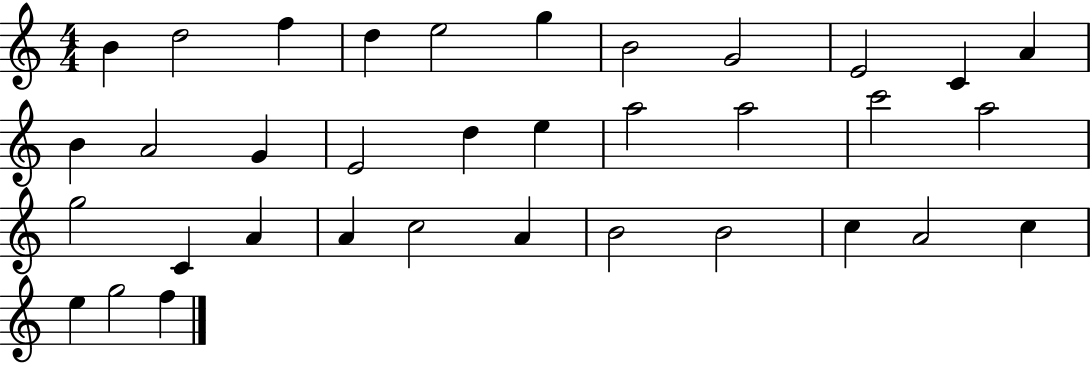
{
  \clef treble
  \numericTimeSignature
  \time 4/4
  \key c \major
  b'4 d''2 f''4 | d''4 e''2 g''4 | b'2 g'2 | e'2 c'4 a'4 | \break b'4 a'2 g'4 | e'2 d''4 e''4 | a''2 a''2 | c'''2 a''2 | \break g''2 c'4 a'4 | a'4 c''2 a'4 | b'2 b'2 | c''4 a'2 c''4 | \break e''4 g''2 f''4 | \bar "|."
}